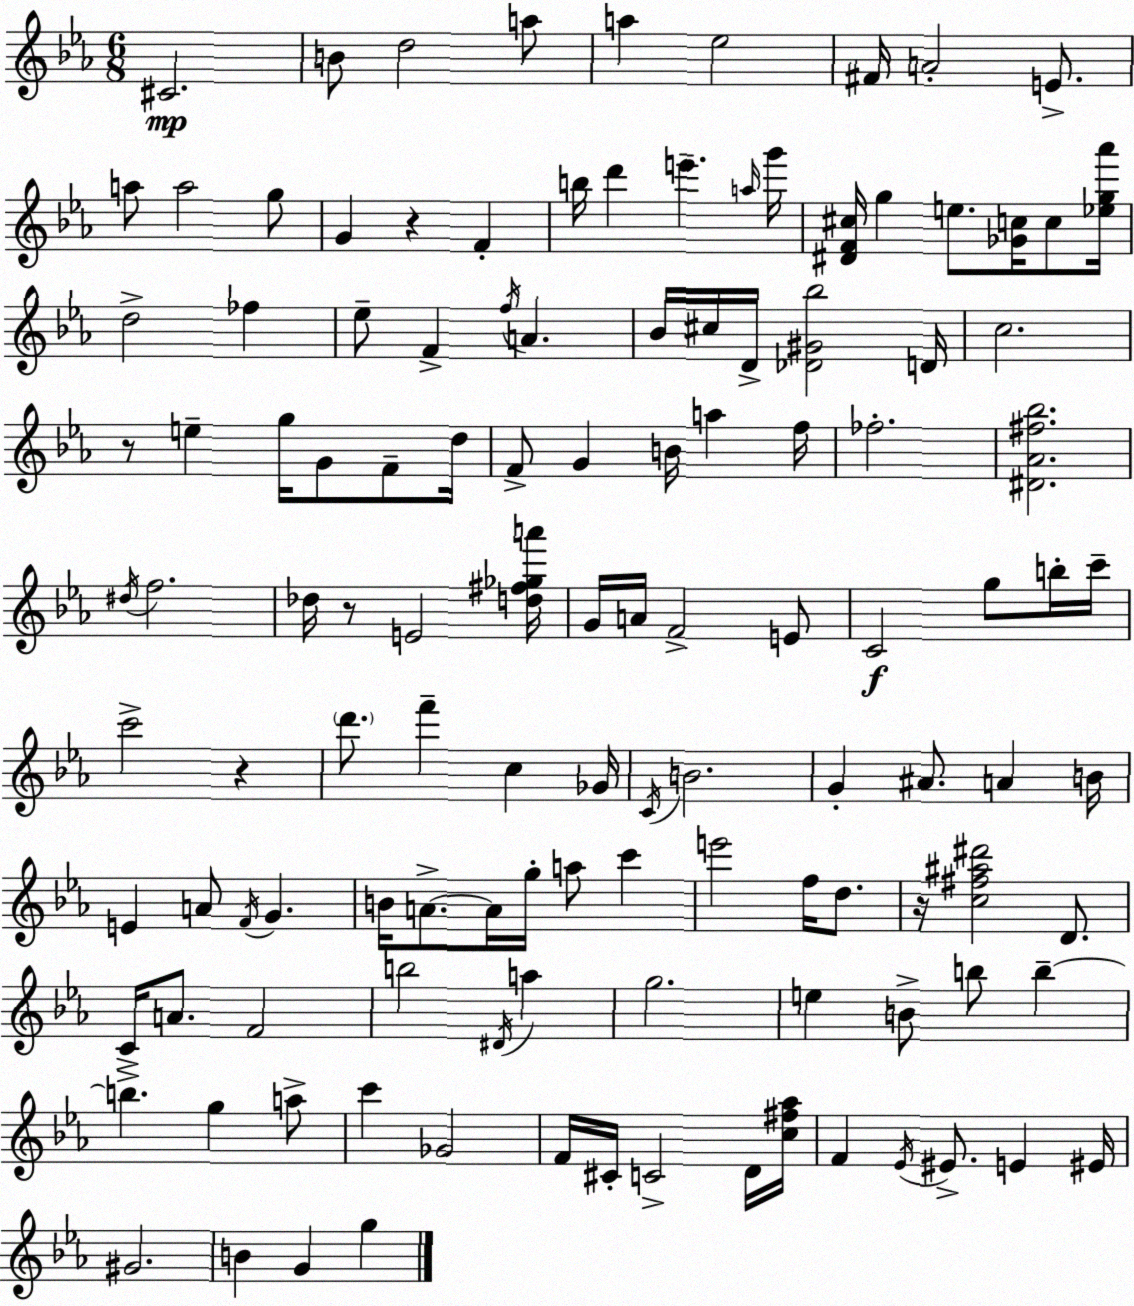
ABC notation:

X:1
T:
M:6/8
L:1/8
K:Cm
!mp!^C6 | =B d4 =a | =a2 e4 | ^F/2 .=A4 !accent!=E3/2 |
=a =a4 g | G2 z2 .F2 | =b/2 d'2 !tenuto!=e'3 {=a/2} g'/2 | [^DF^c]/2 g2 =e3/2 [_G=c]/2 =c [_e=ga']/2 |
!accent!d4 _f2 | !tenuto!e !accent!F2 {/f/2} =A3 | B/2 ^c/2 !accent!D/2 [_D^Gb]4 =D/2 | c6 |
z !tenuto!=e2 g/2 G !tenuto!F d/2 | !accent!F G2 =B/2 =a2 f/2 | ._f6 | [^DA^fb]6 |
{/^d/2} f6 | _d/2 z =E4 [=d^f_g=a']/2 | G/2 =A/2 !accent!F4 =E | !f!C4 g .=b/2 !tenuto!c'/2 |
!accent!c'4 z2 | d'3/2 !tenuto!f'2 c2 _G/2 | {/C/2} =B6 | .G2 ^A3/2 =A2 =B/2 |
=E2 =A {/F/2} G3 | =B/2 !accent!=A3/2- =A/2 .g/2 =a c'2 | =e'4 f/2 d3/2 | z/2 [c^f^a^d']4 =D3/2 |
!accent!C/2 =A3/2 F4 | =b4 {/^D/2} =a2 | g6 | =e2 !accent!=B =b !tenuto!=b2- |
!accent!=b3 g2 !accent!=a | c'2 _G4 | F/2 .^C/2 !accent!=C4 D/2 [=c^fa]/2 | F2 {/E/2} !accent!^E3/2 =E2 ^E/2 |
^G6 | =B2 G2 g2 |]